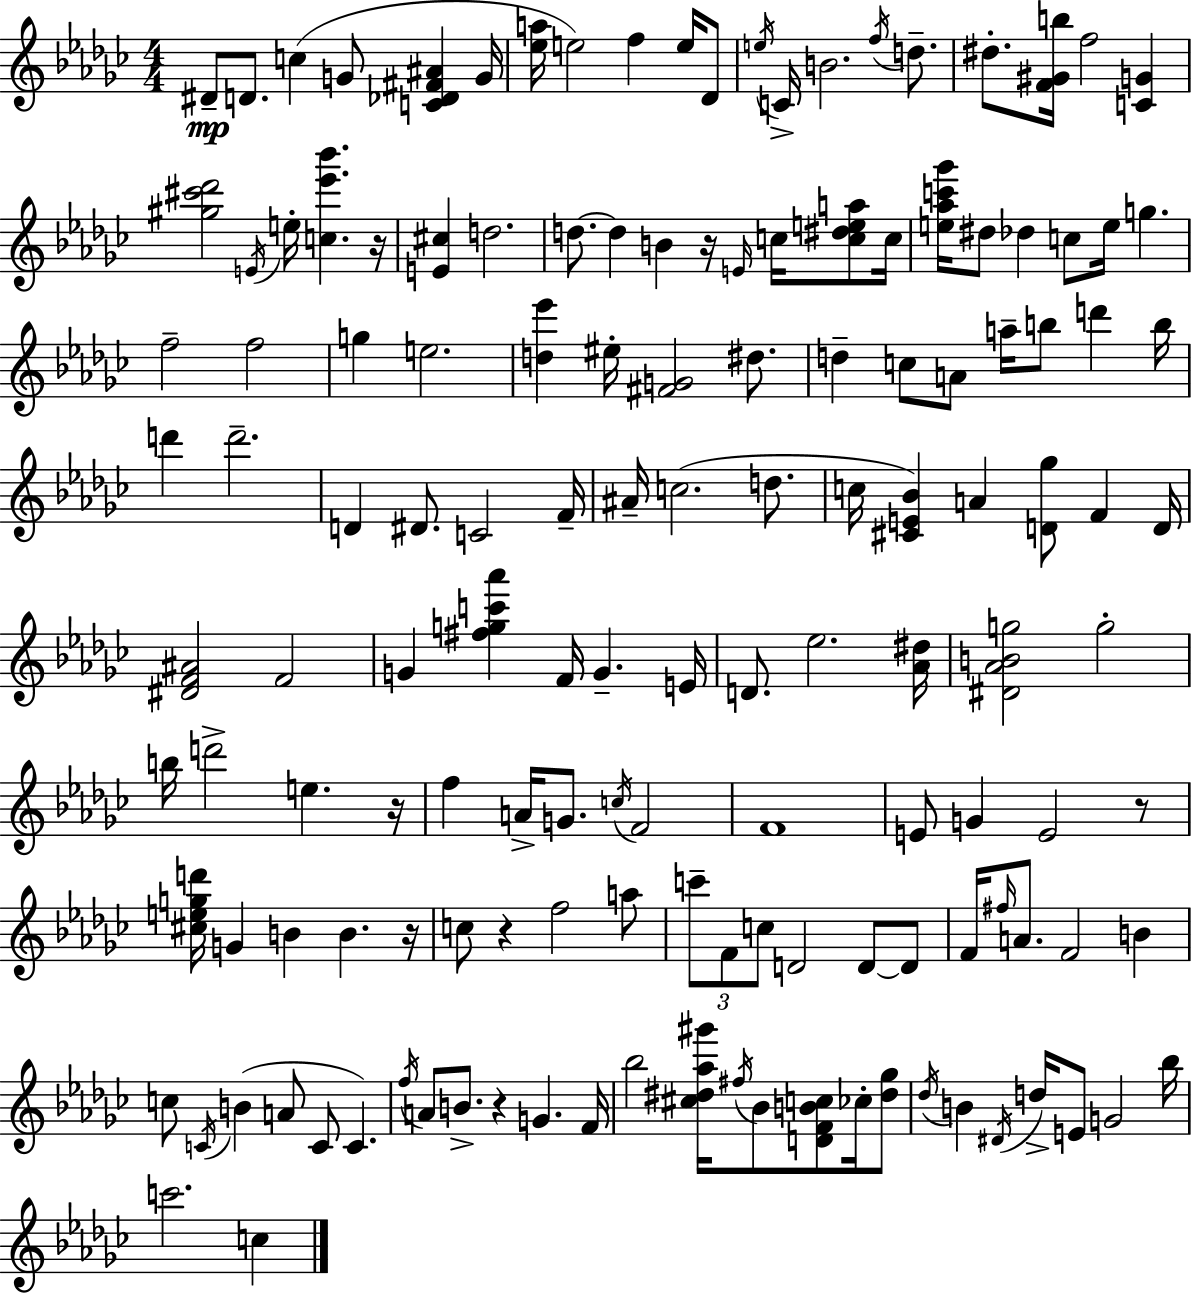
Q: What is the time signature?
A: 4/4